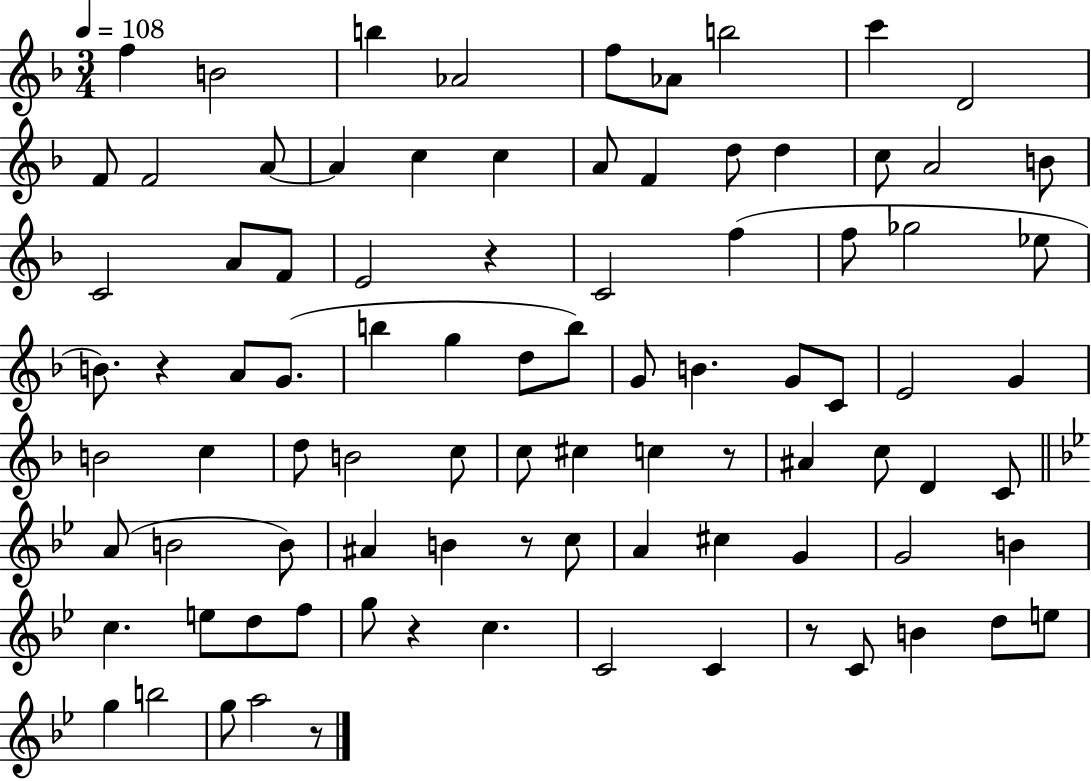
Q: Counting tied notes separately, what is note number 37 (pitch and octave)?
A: D5